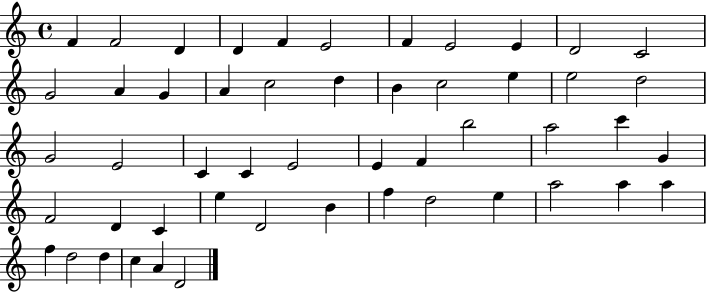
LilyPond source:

{
  \clef treble
  \time 4/4
  \defaultTimeSignature
  \key c \major
  f'4 f'2 d'4 | d'4 f'4 e'2 | f'4 e'2 e'4 | d'2 c'2 | \break g'2 a'4 g'4 | a'4 c''2 d''4 | b'4 c''2 e''4 | e''2 d''2 | \break g'2 e'2 | c'4 c'4 e'2 | e'4 f'4 b''2 | a''2 c'''4 g'4 | \break f'2 d'4 c'4 | e''4 d'2 b'4 | f''4 d''2 e''4 | a''2 a''4 a''4 | \break f''4 d''2 d''4 | c''4 a'4 d'2 | \bar "|."
}